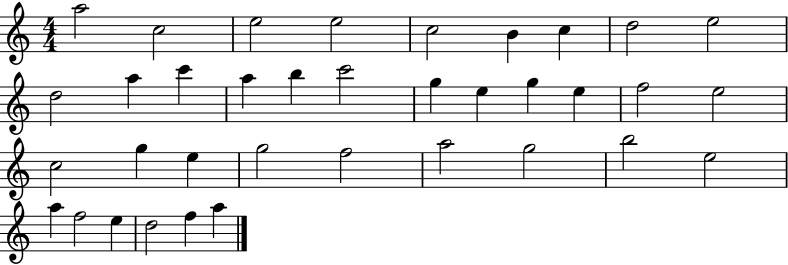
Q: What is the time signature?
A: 4/4